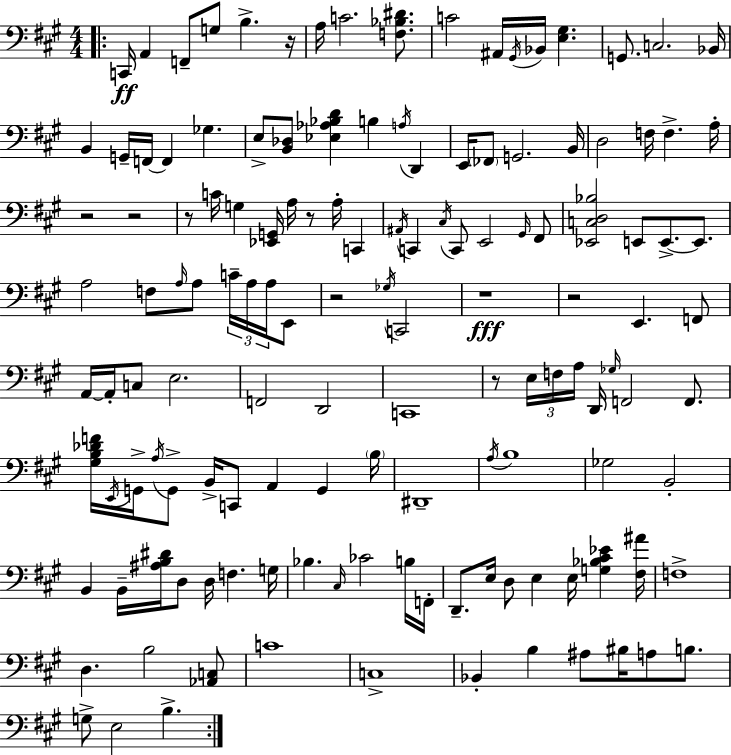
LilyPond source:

{
  \clef bass
  \numericTimeSignature
  \time 4/4
  \key a \major
  \repeat volta 2 { \bar ".|:" c,16\ff a,4 f,8-- g8 b4.-> r16 | a16 c'2. <f bes dis'>8. | c'2 ais,16 \acciaccatura { gis,16 } bes,16 <e gis>4. | g,8. c2. bes,16 | \break b,4 g,16-- f,16~ f,4 ges4. | e8-> <b, des>8 <ees aes bes d'>4 b4 \acciaccatura { a16 } d,4 | e,16 \parenthesize fes,8 g,2. b,16 | d2 f16 f4.-> a16-. | \break r2 r2 | r8 c'16 g4 <ees, g,>16 a16 r8 a16-. c,4 | \acciaccatura { ais,16 } c,4 \acciaccatura { cis16 } c,8 e,2 \grace { gis,16 } fis,8 | <ees, c d bes>2 e,8 e,8.->~ e,8. | \break a2 f8 \grace { a16 } a8 \tuplet 3/2 { c'16-- a16 a16 } e,8 | r2 \acciaccatura { ges16 } c,2 | r1\fff | r2 e,4. f,8 | \break a,16~ a,16-. c8 e2. | f,2 d,2 | c,1 | r8 \tuplet 3/2 { e16 f16 a16 } d,16 \grace { ges16 } f,2 f,8. | \break <gis b des' f'>16 \acciaccatura { e,16 } g,16-> \acciaccatura { a16 } g,8-> b,16-> c,8 a,4 g,4 \parenthesize b16 | dis,1-- | \acciaccatura { a16 } b1 | ges2 b,2-. | \break b,4 b,16-- <ais b dis'>16 d8 d16 f4. g16 | bes4. \grace { cis16 } ces'2 b16 f,16-. | d,8.-- e16 d8 e4 e16 <g bes cis' ees'>4 <fis ais'>16 | f1-> | \break d4. b2 <aes, c>8 | c'1 | c1-> | bes,4-. b4 ais8 bis16 a8 b8. | \break g8-> e2 b4.-> | }
}